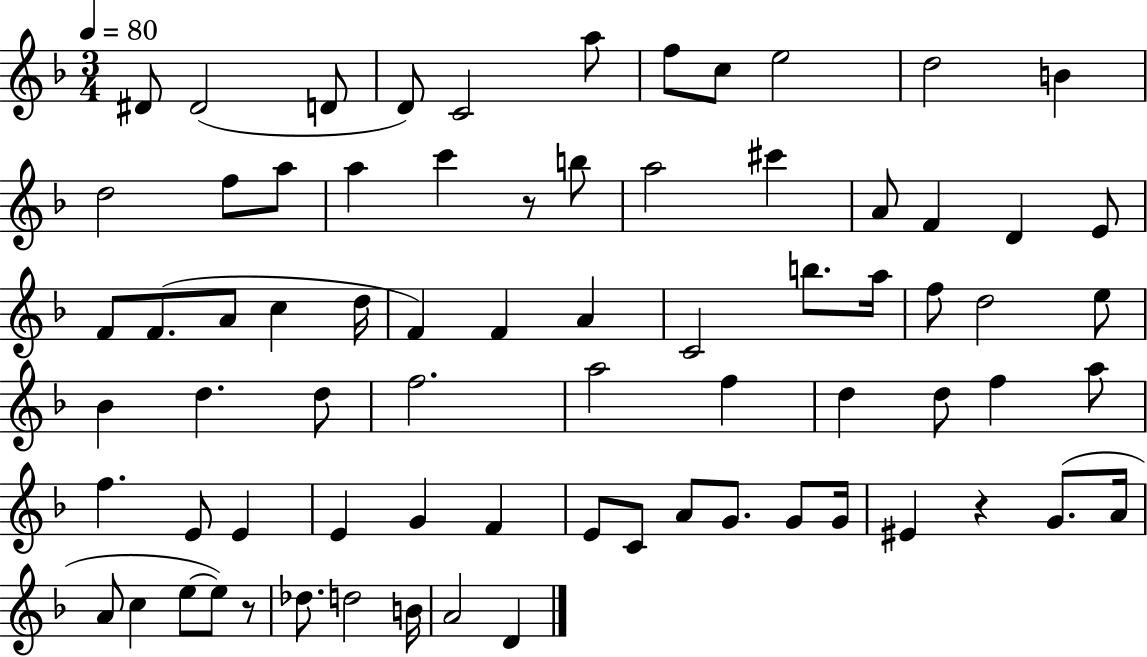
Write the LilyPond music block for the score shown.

{
  \clef treble
  \numericTimeSignature
  \time 3/4
  \key f \major
  \tempo 4 = 80
  dis'8 dis'2( d'8 | d'8) c'2 a''8 | f''8 c''8 e''2 | d''2 b'4 | \break d''2 f''8 a''8 | a''4 c'''4 r8 b''8 | a''2 cis'''4 | a'8 f'4 d'4 e'8 | \break f'8 f'8.( a'8 c''4 d''16 | f'4) f'4 a'4 | c'2 b''8. a''16 | f''8 d''2 e''8 | \break bes'4 d''4. d''8 | f''2. | a''2 f''4 | d''4 d''8 f''4 a''8 | \break f''4. e'8 e'4 | e'4 g'4 f'4 | e'8 c'8 a'8 g'8. g'8 g'16 | eis'4 r4 g'8.( a'16 | \break a'8 c''4 e''8~ e''8) r8 | des''8. d''2 b'16 | a'2 d'4 | \bar "|."
}